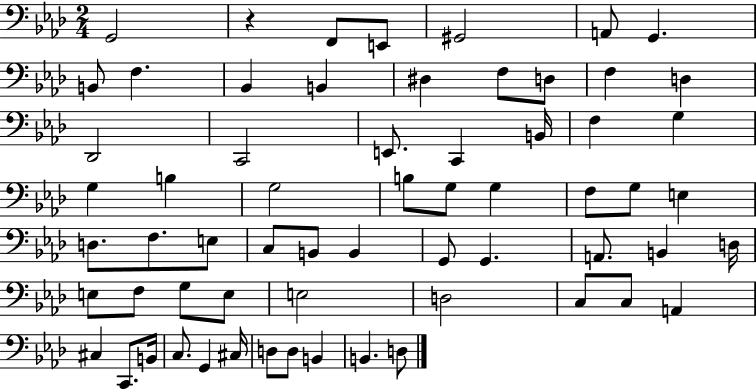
X:1
T:
M:2/4
L:1/8
K:Ab clef=bass
G,,4 | z2 F,, =E,, | ^G,,4 | =A,, G,,3 |
=B,, F,3 | B,,2 =B,,2 | ^D,2 F, =D, | F,2 =D,2 |
D,,4 | C,,4 | =E,,3/2 C,,2 =B,,/2 | F,2 G,2 |
G,2 =B,2 | G,4 | =B, G, G,2 | F, G, =E,2 |
=D,3/2 F,3/2 =E, | C, =B,, =B,,2 | G,, G,,3 | =A,,3/2 =B,,2 =D,/2 |
=E, F, G, =E, | =E,4 | =D,4 | C, C, =A,,2 |
^C,2 =C,,3/2 =B,,/2 | C,3/2 G,,2 ^C,/2 | =D, =D, =B,,2 | =B,,3 =D, |]